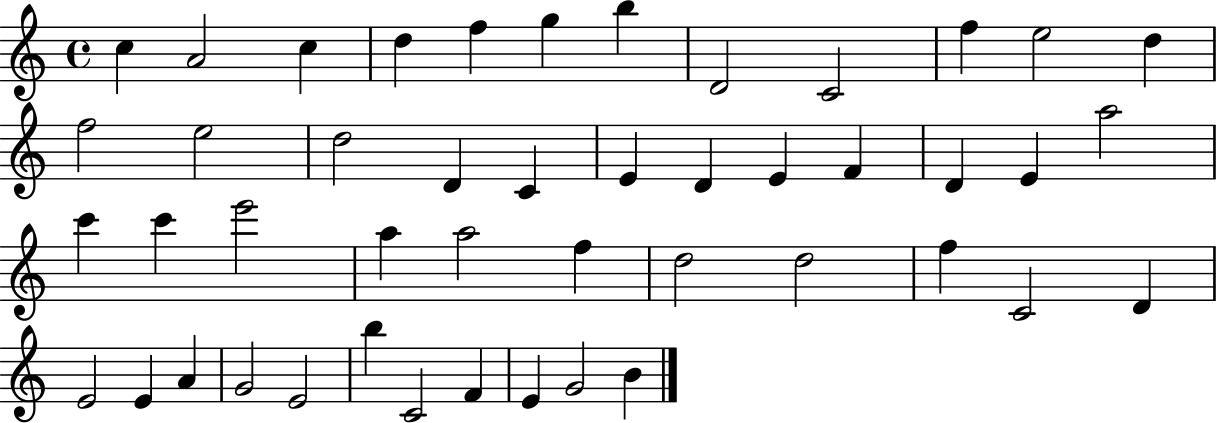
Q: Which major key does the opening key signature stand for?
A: C major